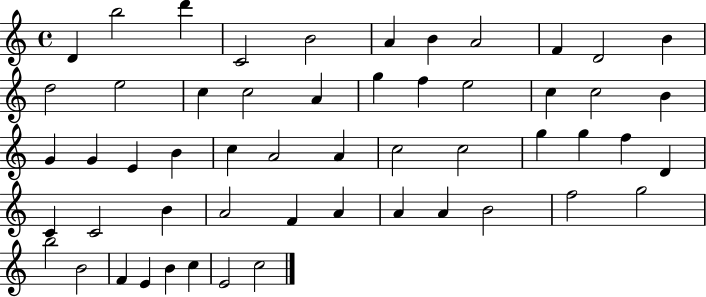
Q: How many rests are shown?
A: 0